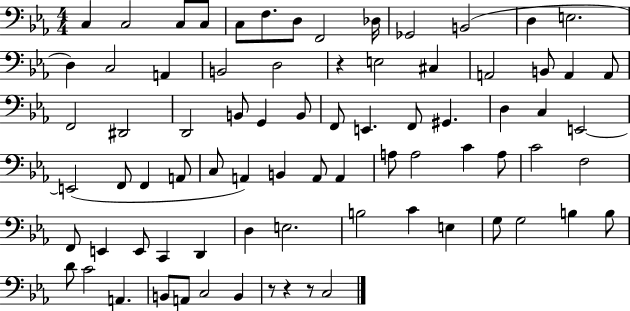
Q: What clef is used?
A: bass